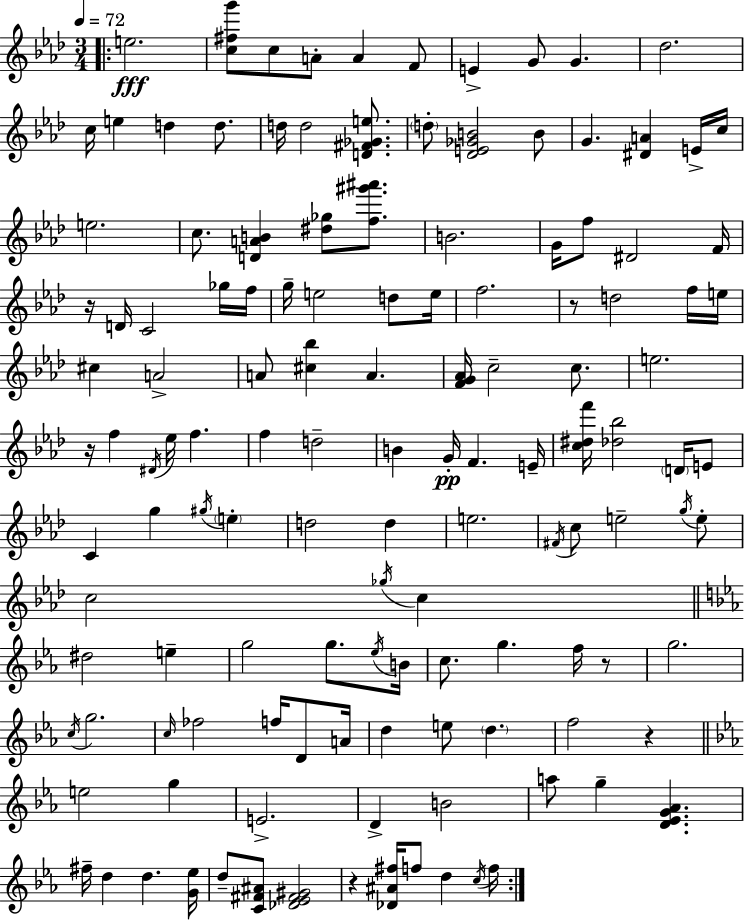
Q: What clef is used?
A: treble